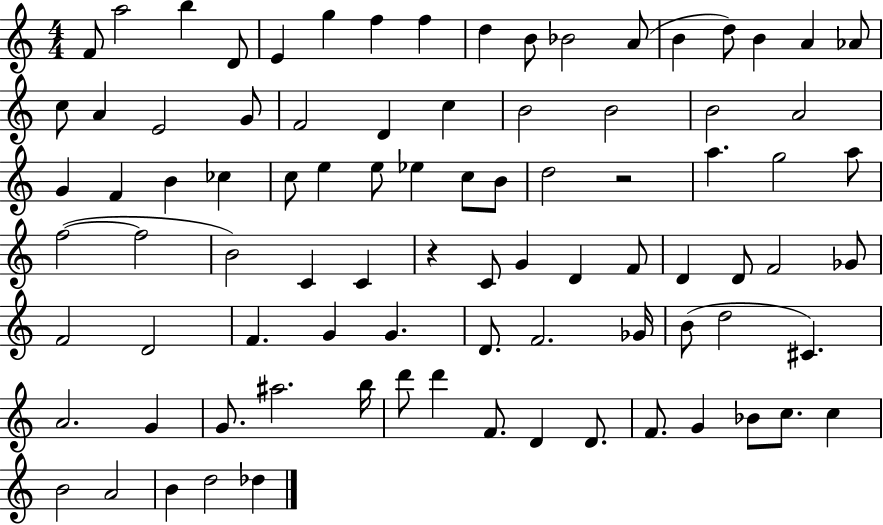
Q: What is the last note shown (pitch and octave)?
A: Db5